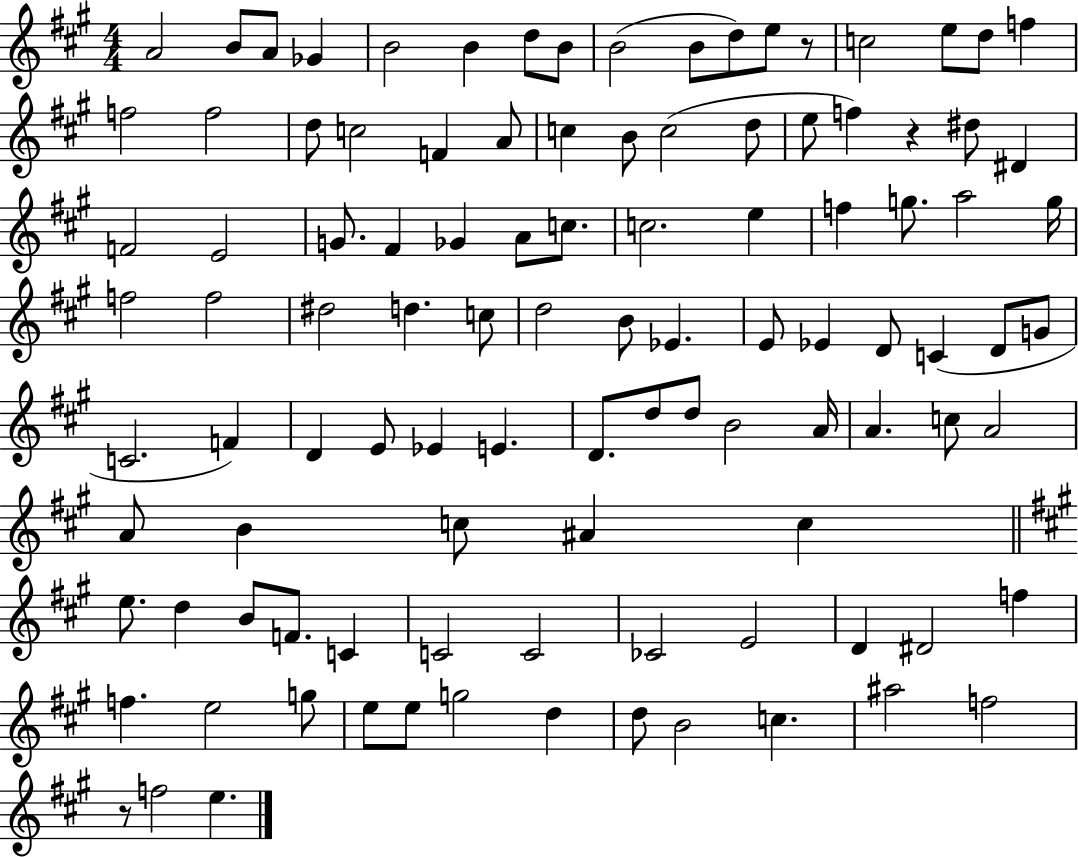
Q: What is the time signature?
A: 4/4